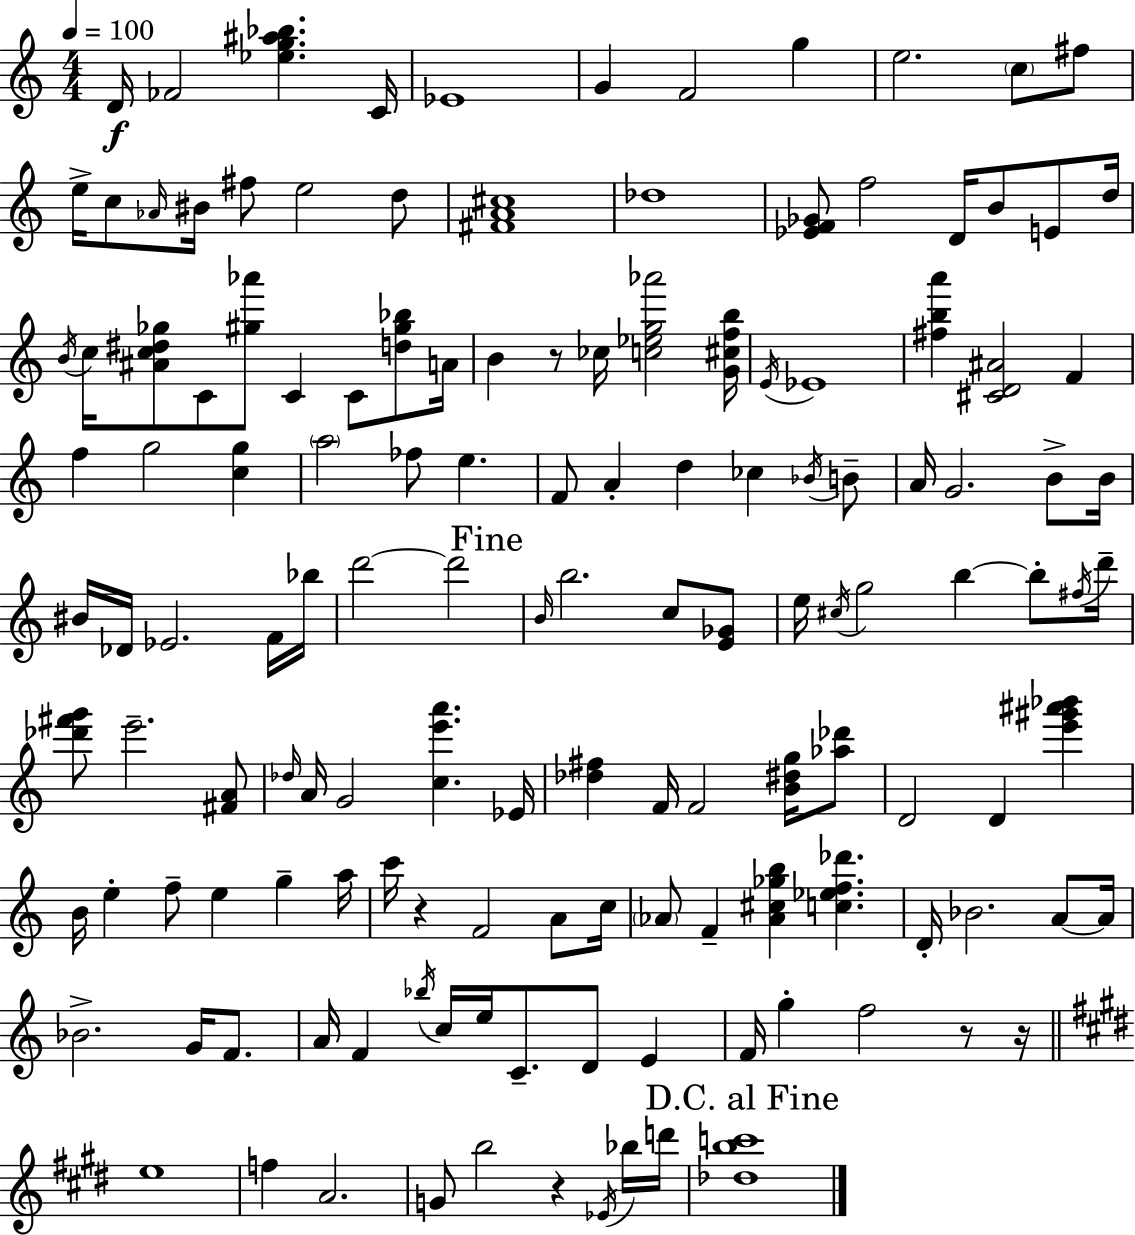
{
  \clef treble
  \numericTimeSignature
  \time 4/4
  \key c \major
  \tempo 4 = 100
  d'16\f fes'2 <ees'' g'' ais'' bes''>4. c'16 | ees'1 | g'4 f'2 g''4 | e''2. \parenthesize c''8 fis''8 | \break e''16-> c''8 \grace { aes'16 } bis'16 fis''8 e''2 d''8 | <fis' a' cis''>1 | des''1 | <ees' f' ges'>8 f''2 d'16 b'8 e'8 d''16 | \break \acciaccatura { b'16 } c''16 <ais' c'' dis'' ges''>8 c'8 <gis'' aes'''>8 c'4 c'8 <d'' gis'' bes''>8 a'16 | b'4 r8 ces''16 <c'' ees'' g'' aes'''>2 <g' cis'' f'' b''>16 | \acciaccatura { e'16 } ees'1 | <fis'' b'' a'''>4 <cis' d' ais'>2 f'4 | \break f''4 g''2 <c'' g''>4 | \parenthesize a''2 fes''8 e''4. | f'8 a'4-. d''4 ces''4 \acciaccatura { bes'16 } b'8-- | a'16 g'2. b'8-> b'16 | \break bis'16 des'16 ees'2. f'16 bes''16 | d'''2~ d'''2 | \once \override Score.RehearsalMark.break-visibility = #begin-of-line-invisible \once \override Score.RehearsalMark.self-alignment-X = #RIGHT \mark "Fine" \grace { b'16 } b''2. c''8 <e' ges'>8 | e''16 \acciaccatura { cis''16 } g''2 b''4~ b''8-. \acciaccatura { fis''16 } d'''16-- | \break <des''' fis''' g'''>8 e'''2.-- <fis' a'>8 | \grace { des''16 } a'16 g'2 <c'' e''' a'''>4. ees'16 | <des'' fis''>4 f'16 f'2 <b' dis'' g''>16 <aes'' des'''>8 | d'2 d'4 <e''' gis''' ais''' bes'''>4 | \break b'16 e''4-. f''8-- e''4 g''4-- a''16 | c'''16 r4 f'2 a'8 c''16 | \parenthesize aes'8 f'4-- <aes' cis'' ges'' b''>4 <c'' ees'' f'' des'''>4. | d'16-. bes'2. a'8~ a'16 | \break bes'2.-> g'16 f'8. | a'16 f'4 \acciaccatura { bes''16 } c''16 e''16 c'8.-- d'8 e'4 | f'16 g''4-. f''2 r8 r16 | \bar "||" \break \key e \major e''1 | f''4 a'2. | g'8 b''2 r4 \acciaccatura { ees'16 } bes''16 d'''16 | <des'' b'' c'''>1 | \break \once \override Score.RehearsalMark.break-visibility = #begin-of-line-invisible \once \override Score.RehearsalMark.self-alignment-X = #RIGHT \mark "D.C. al Fine" \bar "|."
}